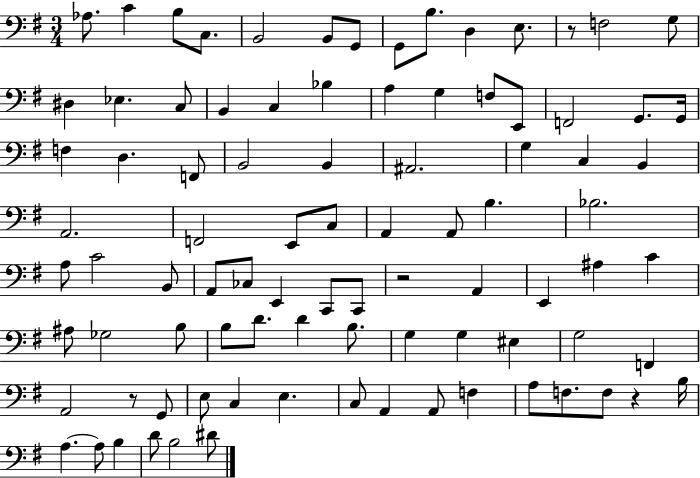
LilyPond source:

{
  \clef bass
  \numericTimeSignature
  \time 3/4
  \key g \major
  aes8. c'4 b8 c8. | b,2 b,8 g,8 | g,8 b8. d4 e8. | r8 f2 g8 | \break dis4 ees4. c8 | b,4 c4 bes4 | a4 g4 f8 e,8 | f,2 g,8. g,16 | \break f4 d4. f,8 | b,2 b,4 | ais,2. | g4 c4 b,4 | \break a,2. | f,2 e,8 c8 | a,4 a,8 b4. | bes2. | \break a8 c'2 b,8 | a,8 ces8 e,4 c,8 c,8 | r2 a,4 | e,4 ais4 c'4 | \break ais8 ges2 b8 | b8 d'8. d'4 b8. | g4 g4 eis4 | g2 f,4 | \break a,2 r8 g,8 | e8 c4 e4. | c8 a,4 a,8 f4 | a8 f8. f8 r4 b16 | \break a4.~ a8 b4 | d'8 b2 dis'8 | \bar "|."
}